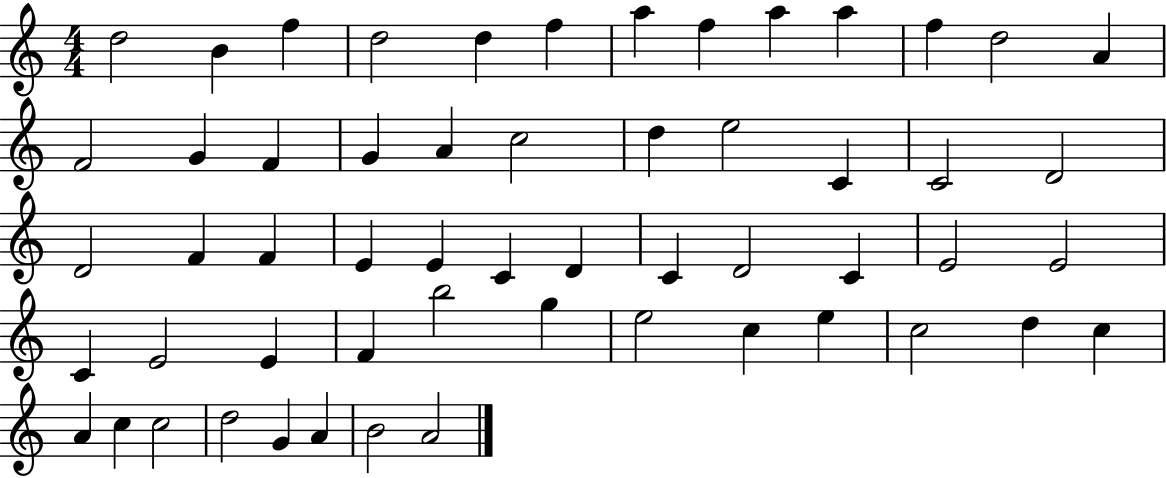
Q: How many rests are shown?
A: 0